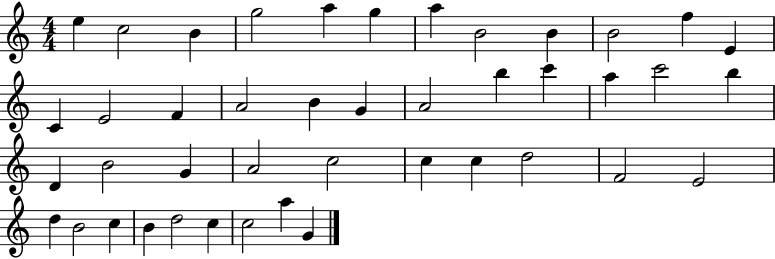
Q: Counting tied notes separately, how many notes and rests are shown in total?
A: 43